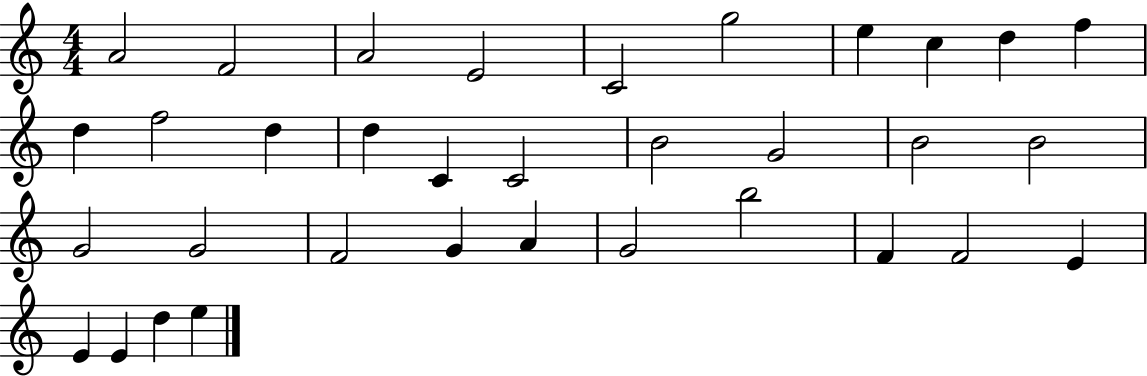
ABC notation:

X:1
T:
M:4/4
L:1/8
K:C
A4 F4 | A4 E4 | C4 g4 | e2 c2 d2 f2 |
d2 f4 d2 | d2 C2 C4 | B4 G4 | B4 B4 |
G4 G4 | F4 G2 A2 | G4 b4 | F2 F4 E2 |
E2 E2 d2 e2 |]